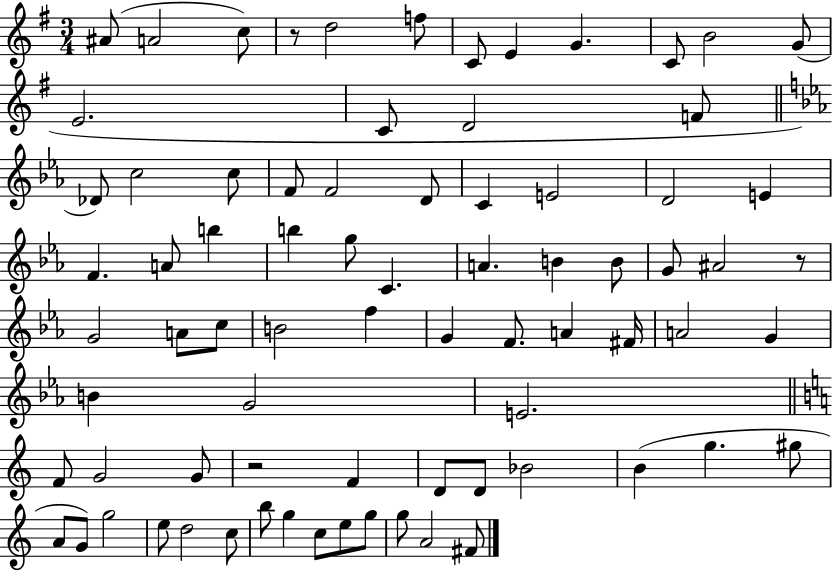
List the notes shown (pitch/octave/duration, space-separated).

A#4/e A4/h C5/e R/e D5/h F5/e C4/e E4/q G4/q. C4/e B4/h G4/e E4/h. C4/e D4/h F4/e Db4/e C5/h C5/e F4/e F4/h D4/e C4/q E4/h D4/h E4/q F4/q. A4/e B5/q B5/q G5/e C4/q. A4/q. B4/q B4/e G4/e A#4/h R/e G4/h A4/e C5/e B4/h F5/q G4/q F4/e. A4/q F#4/s A4/h G4/q B4/q G4/h E4/h. F4/e G4/h G4/e R/h F4/q D4/e D4/e Bb4/h B4/q G5/q. G#5/e A4/e G4/e G5/h E5/e D5/h C5/e B5/e G5/q C5/e E5/e G5/e G5/e A4/h F#4/e